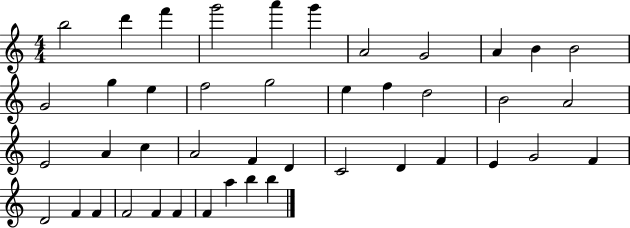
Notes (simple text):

B5/h D6/q F6/q G6/h A6/q G6/q A4/h G4/h A4/q B4/q B4/h G4/h G5/q E5/q F5/h G5/h E5/q F5/q D5/h B4/h A4/h E4/h A4/q C5/q A4/h F4/q D4/q C4/h D4/q F4/q E4/q G4/h F4/q D4/h F4/q F4/q F4/h F4/q F4/q F4/q A5/q B5/q B5/q